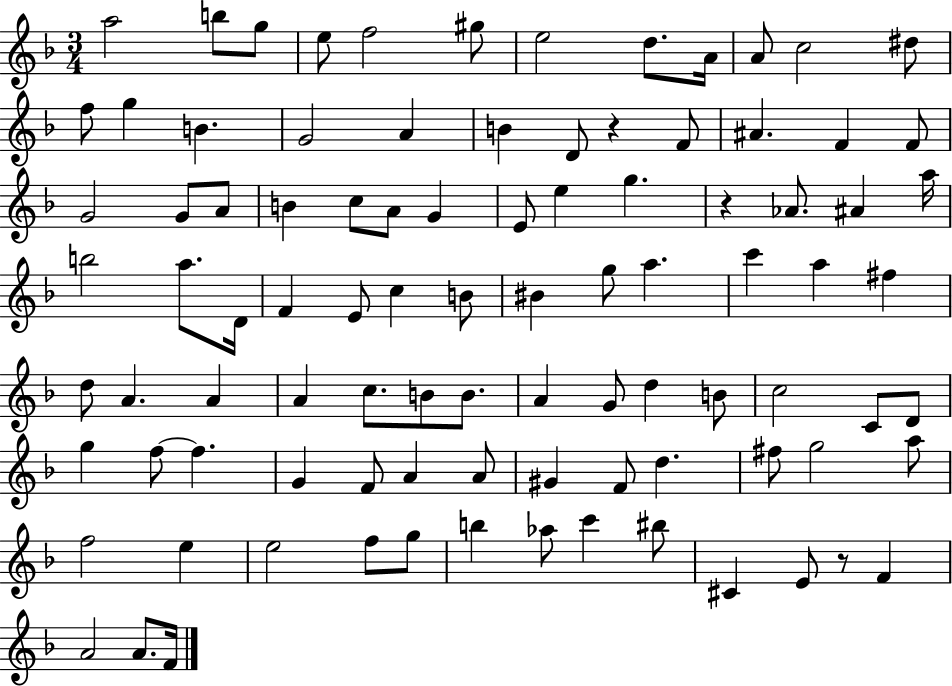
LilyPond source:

{
  \clef treble
  \numericTimeSignature
  \time 3/4
  \key f \major
  a''2 b''8 g''8 | e''8 f''2 gis''8 | e''2 d''8. a'16 | a'8 c''2 dis''8 | \break f''8 g''4 b'4. | g'2 a'4 | b'4 d'8 r4 f'8 | ais'4. f'4 f'8 | \break g'2 g'8 a'8 | b'4 c''8 a'8 g'4 | e'8 e''4 g''4. | r4 aes'8. ais'4 a''16 | \break b''2 a''8. d'16 | f'4 e'8 c''4 b'8 | bis'4 g''8 a''4. | c'''4 a''4 fis''4 | \break d''8 a'4. a'4 | a'4 c''8. b'8 b'8. | a'4 g'8 d''4 b'8 | c''2 c'8 d'8 | \break g''4 f''8~ f''4. | g'4 f'8 a'4 a'8 | gis'4 f'8 d''4. | fis''8 g''2 a''8 | \break f''2 e''4 | e''2 f''8 g''8 | b''4 aes''8 c'''4 bis''8 | cis'4 e'8 r8 f'4 | \break a'2 a'8. f'16 | \bar "|."
}